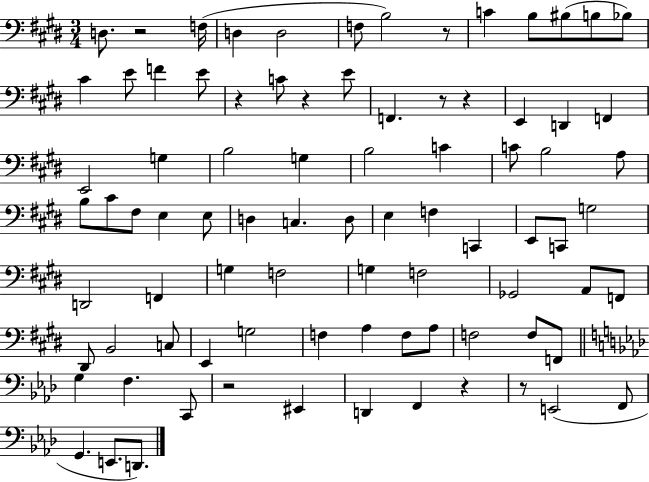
D3/e. R/h F3/s D3/q D3/h F3/e B3/h R/e C4/q B3/e B#3/e B3/e Bb3/e C#4/q E4/e F4/q E4/e R/q C4/e R/q E4/e F2/q. R/e R/q E2/q D2/q F2/q E2/h G3/q B3/h G3/q B3/h C4/q C4/e B3/h A3/e B3/e C#4/e F#3/e E3/q E3/e D3/q C3/q. D3/e E3/q F3/q C2/q E2/e C2/e G3/h D2/h F2/q G3/q F3/h G3/q F3/h Gb2/h A2/e F2/e D#2/e B2/h C3/e E2/q G3/h F3/q A3/q F3/e A3/e F3/h F3/e F2/e G3/q F3/q. C2/e R/h E#2/q D2/q F2/q R/q R/e E2/h F2/e G2/q. E2/e. D2/e.